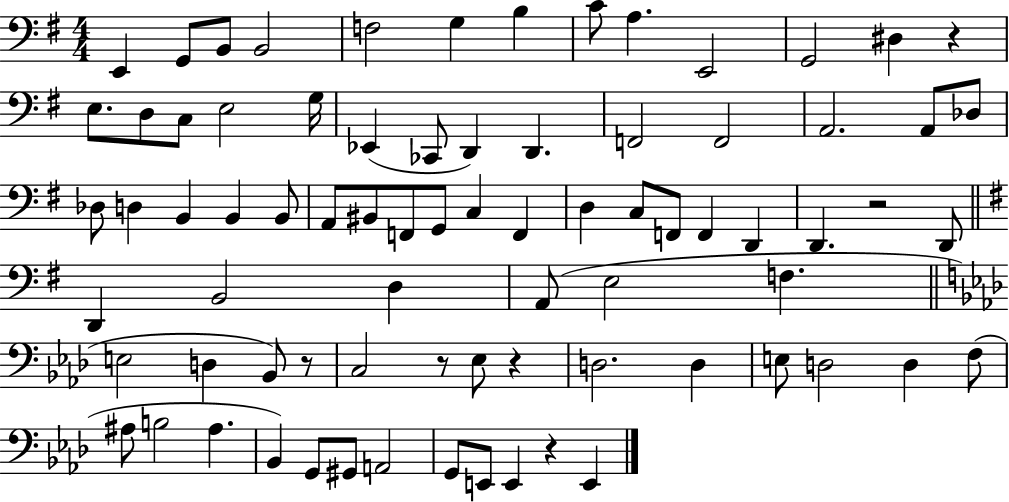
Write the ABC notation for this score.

X:1
T:
M:4/4
L:1/8
K:G clef=bass
E,,2 G,, B,, B,,4 | =F,4 G,2 B,2 | C A,3 E,,4 | G,,4 ^D,2 z2 |
E,3/2 D, C, E,4 G,/2 | (_E,,2 _C,, D,,2) D,,3 | =F,,4 =F,,4 | A,,6 A,, _D, |
_D, =D,2 B,,2 B,,2 B,, | A,, ^B,, =F,, G,, C,2 =F,,2 | D,2 C, =F,, =F,,2 D,,2 | D,,3 z4 D,, ||
K:Em clef=bass
D,,2 B,,4 D,2 | (A,, E,4 =F,3 ||
K:Ab clef=bass
=E,4 =D,2 B,,) z | C,4 z E, z2 | =D,6 =D,2 | =E, =D,4 =D,2 (F, |
^A, =B,4 ^A,3 | B,,2) G,, ^G,, =A,,4 | G,, =E,, =E,,2 z2 =E,,2 |]